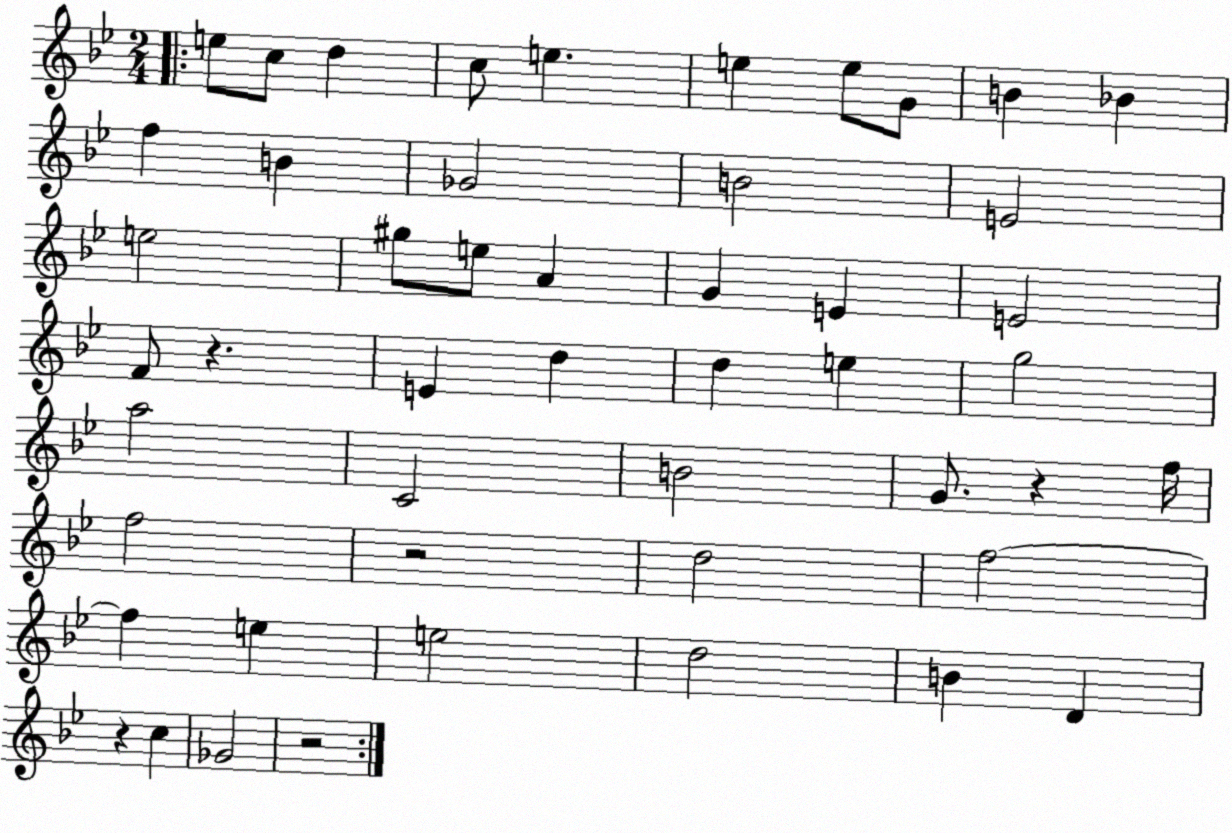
X:1
T:
M:2/4
L:1/8
K:Bb
|: =e c d2 | c =e3 | =e2 =e G | =B2 _B2 |
f2 =B2 | _G4 | =B4 | =E4 |
=e4 | ^g =e A2 | G2 =E2 | =E4 |
F z3 | =E2 d2 | d2 =e2 | g4 |
a4 | C4 | =B4 | G3/2 z2 f/2 |
f4 | z4 | d4 | f4- |
f2 =e2 | =e4 | d4 | =B2 D2 |
z2 c2 | _G4 | z4 :|